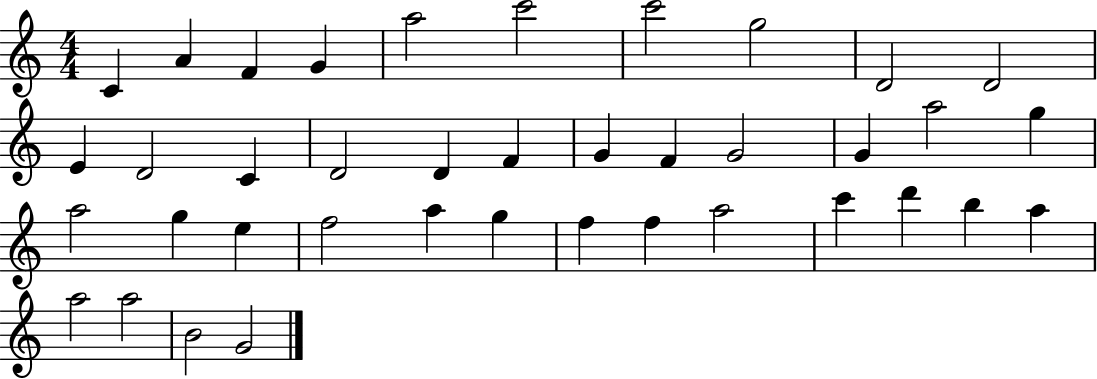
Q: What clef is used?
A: treble